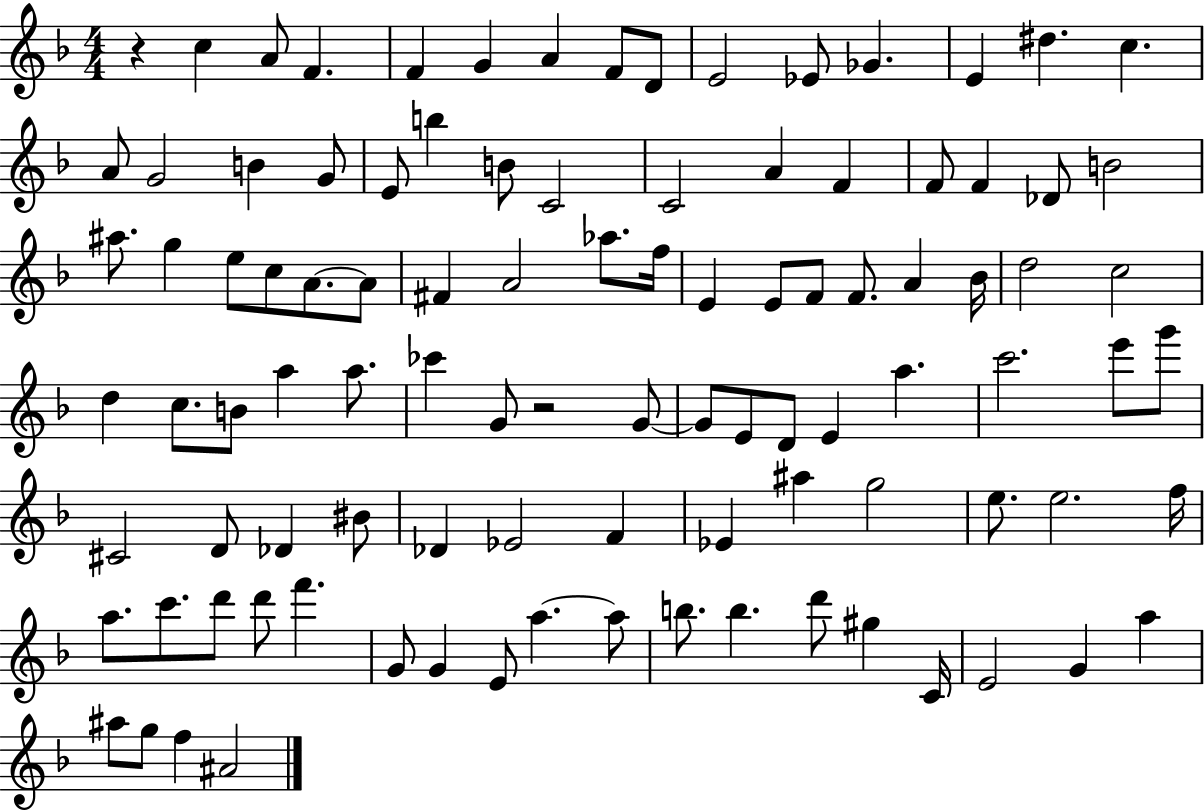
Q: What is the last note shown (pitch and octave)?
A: A#4